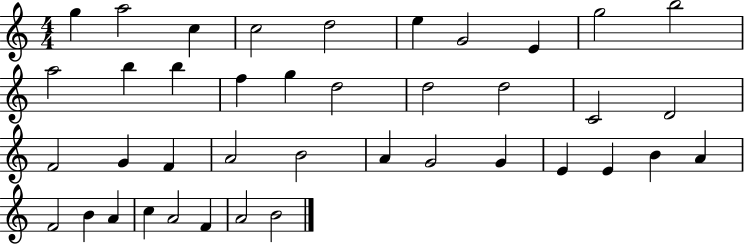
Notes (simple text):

G5/q A5/h C5/q C5/h D5/h E5/q G4/h E4/q G5/h B5/h A5/h B5/q B5/q F5/q G5/q D5/h D5/h D5/h C4/h D4/h F4/h G4/q F4/q A4/h B4/h A4/q G4/h G4/q E4/q E4/q B4/q A4/q F4/h B4/q A4/q C5/q A4/h F4/q A4/h B4/h